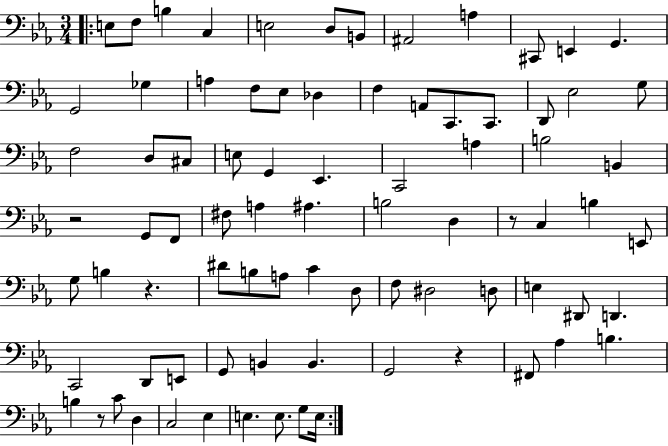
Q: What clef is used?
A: bass